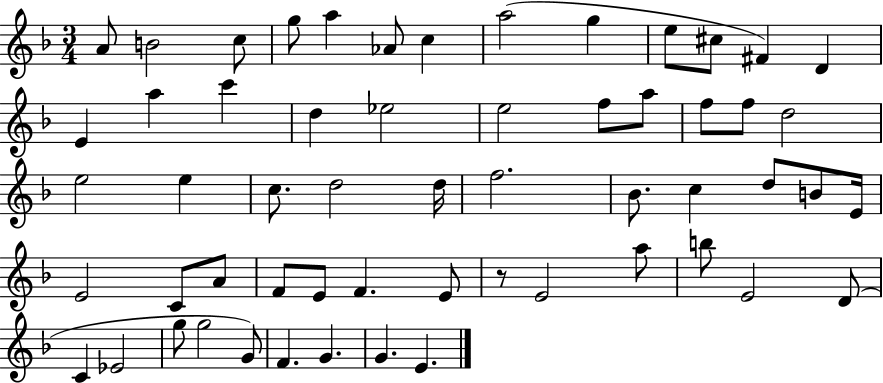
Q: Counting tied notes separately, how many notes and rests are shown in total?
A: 57